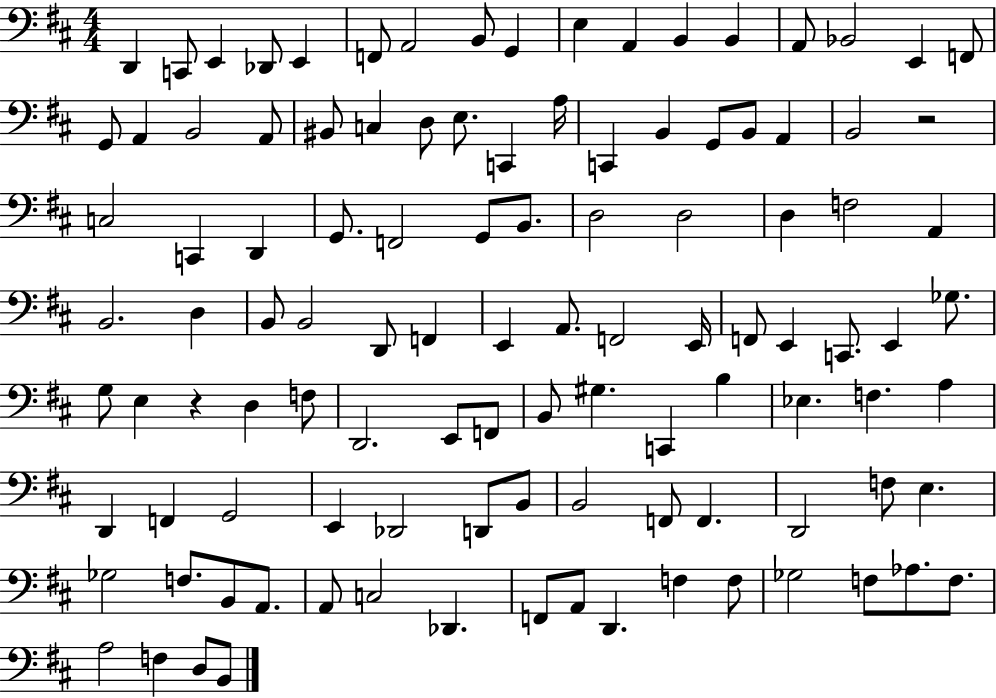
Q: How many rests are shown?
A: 2